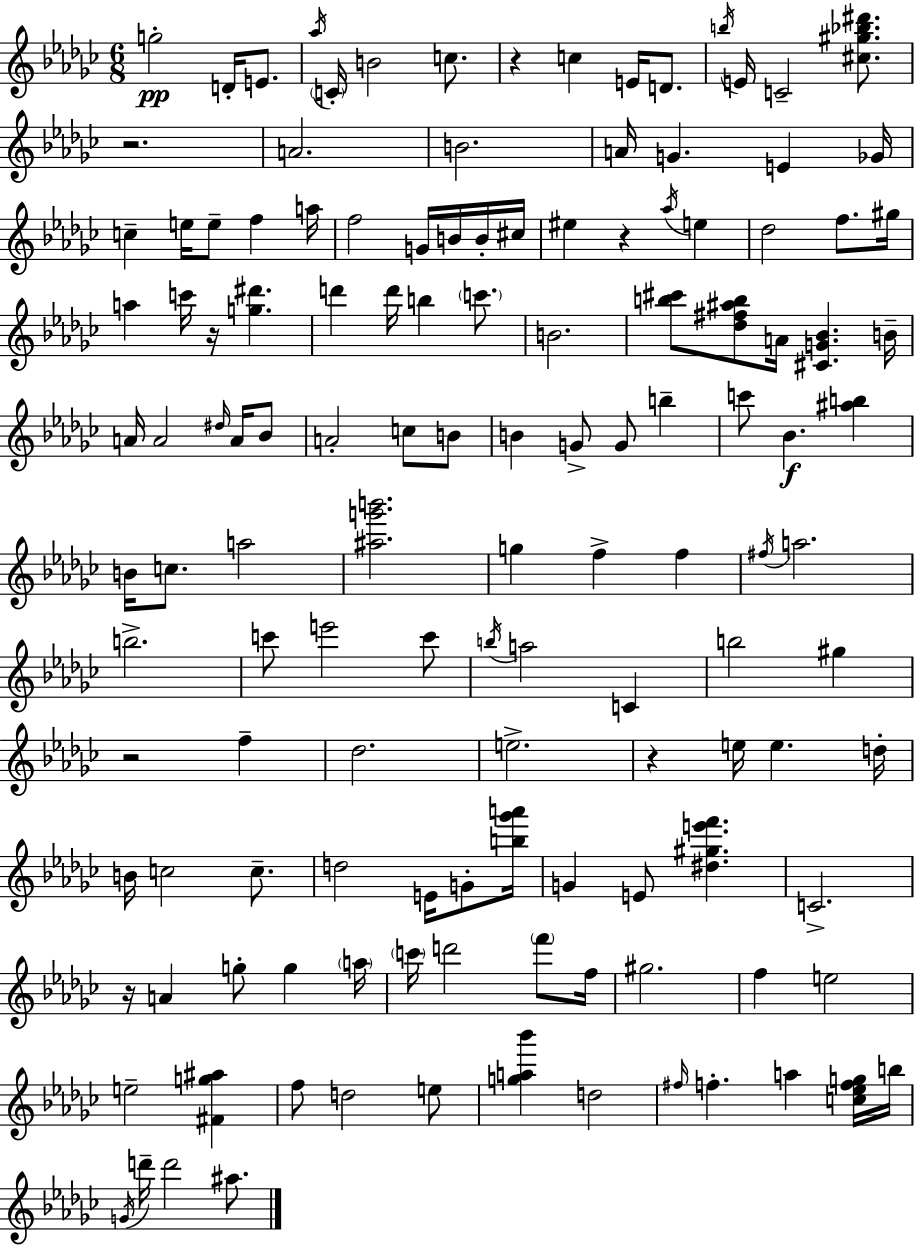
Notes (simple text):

G5/h D4/s E4/e. {Ab5/s} C4/s B4/h C5/e. R/q C5/q E4/s D4/e. {B5/s} E4/s C4/h [C#5,G#5,Bb5,D#6]/e. R/h. A4/h. B4/h. A4/s G4/q. E4/q Gb4/s C5/q E5/s E5/e F5/q A5/s F5/h G4/s B4/s B4/s C#5/s E#5/q R/q {Ab5/s} E5/q Db5/h F5/e. G#5/s A5/q C6/s R/s [G5,D#6]/q. D6/q D6/s B5/q C6/e. B4/h. [B5,C#6]/e [Db5,F#5,A#5,B5]/e A4/s [C#4,G4,Bb4]/q. B4/s A4/s A4/h {D#5/s} A4/s Bb4/e A4/h C5/e B4/e B4/q G4/e G4/e B5/q C6/e Bb4/q. [A#5,B5]/q B4/s C5/e. A5/h [A#5,G6,B6]/h. G5/q F5/q F5/q {F#5/s} A5/h. B5/h. C6/e E6/h C6/e {B5/s} A5/h C4/q B5/h G#5/q R/h F5/q Db5/h. E5/h. R/q E5/s E5/q. D5/s B4/s C5/h C5/e. D5/h E4/s G4/e [B5,Gb6,A6]/s G4/q E4/e [D#5,G#5,E6,F6]/q. C4/h. R/s A4/q G5/e G5/q A5/s C6/s D6/h F6/e F5/s G#5/h. F5/q E5/h E5/h [F#4,G5,A#5]/q F5/e D5/h E5/e [G5,A5,Bb6]/q D5/h {F#5/s} F5/q. A5/q [C5,Eb5,F5,G5]/s B5/s {G4/s} D6/s D6/h A#5/e.